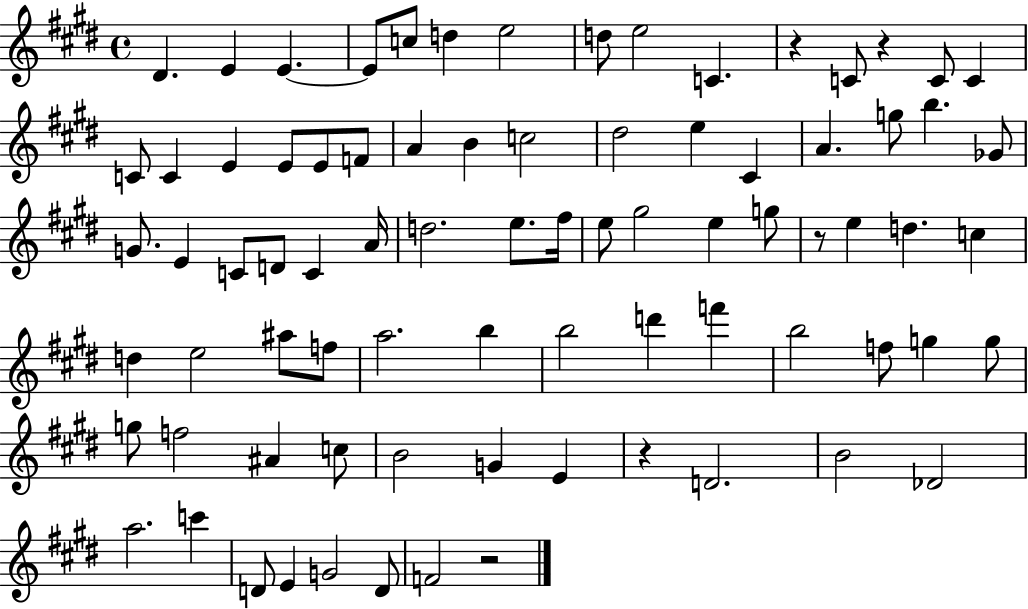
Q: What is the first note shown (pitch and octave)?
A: D#4